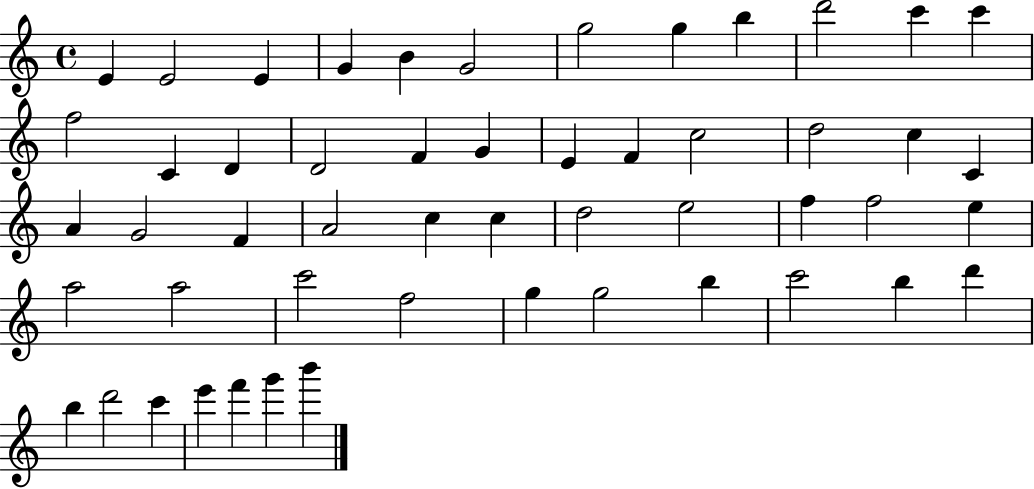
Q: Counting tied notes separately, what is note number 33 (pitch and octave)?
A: F5